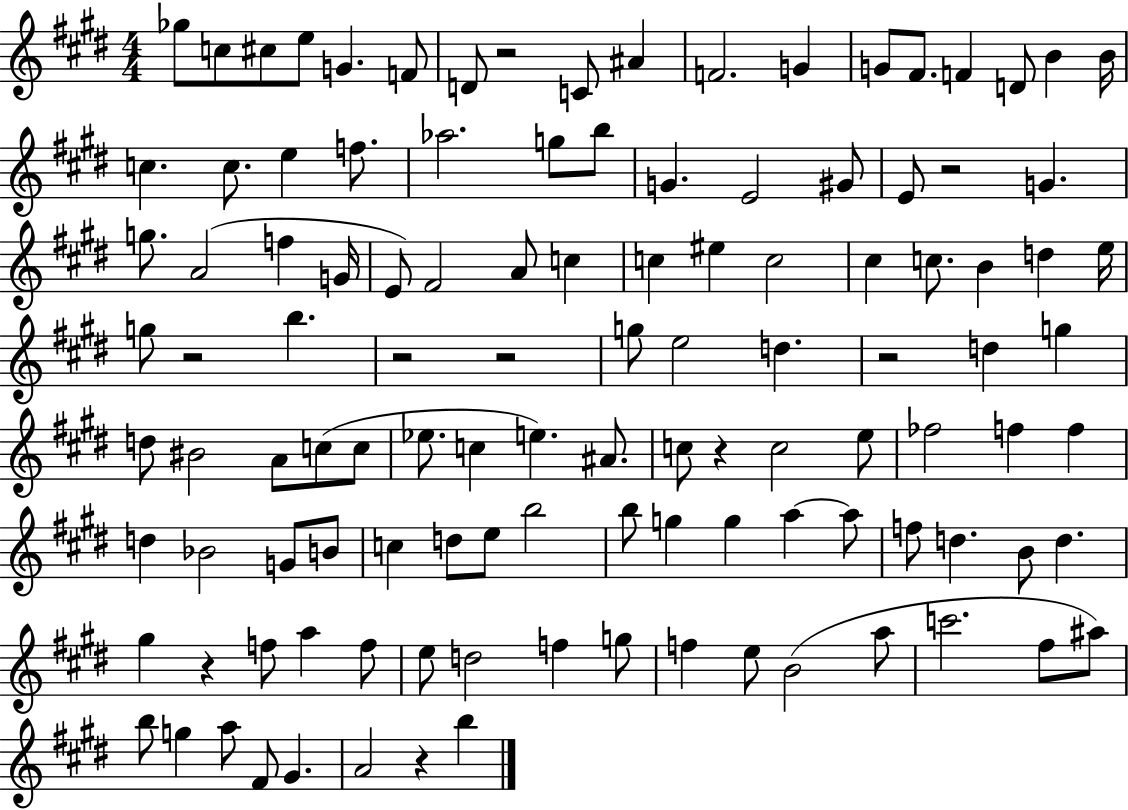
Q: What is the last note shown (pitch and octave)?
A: B5